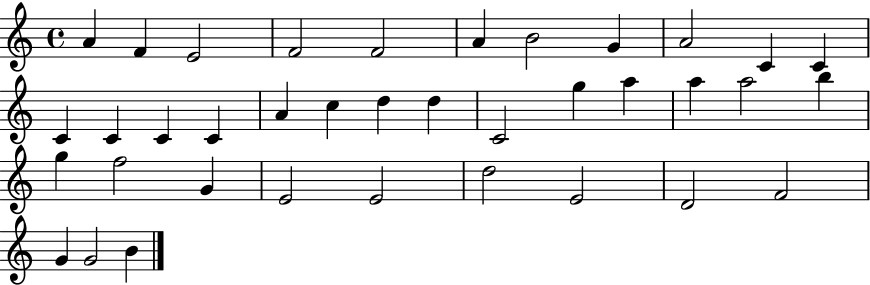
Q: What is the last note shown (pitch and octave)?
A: B4